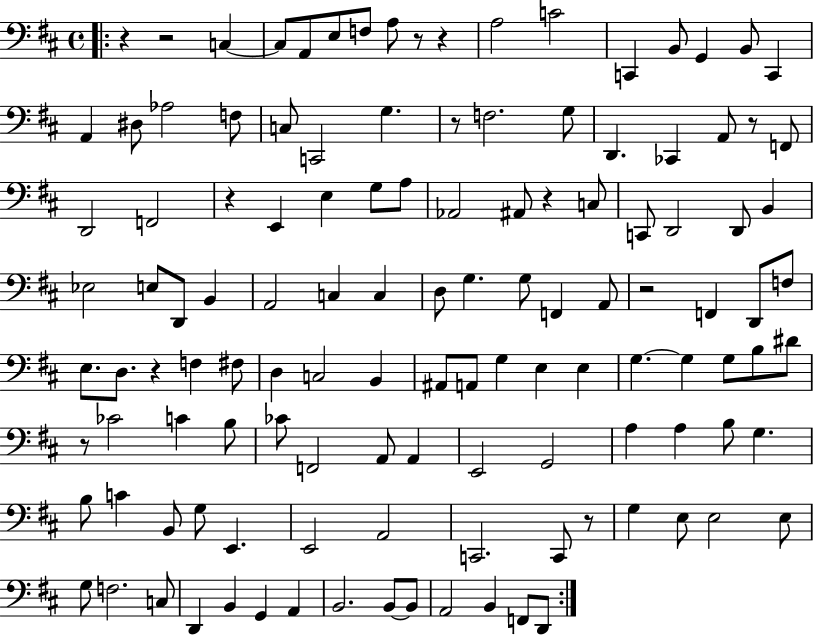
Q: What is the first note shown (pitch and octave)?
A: C3